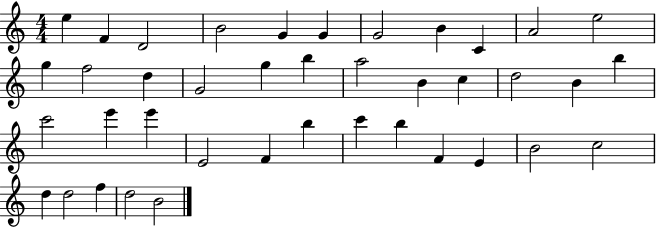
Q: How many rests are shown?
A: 0